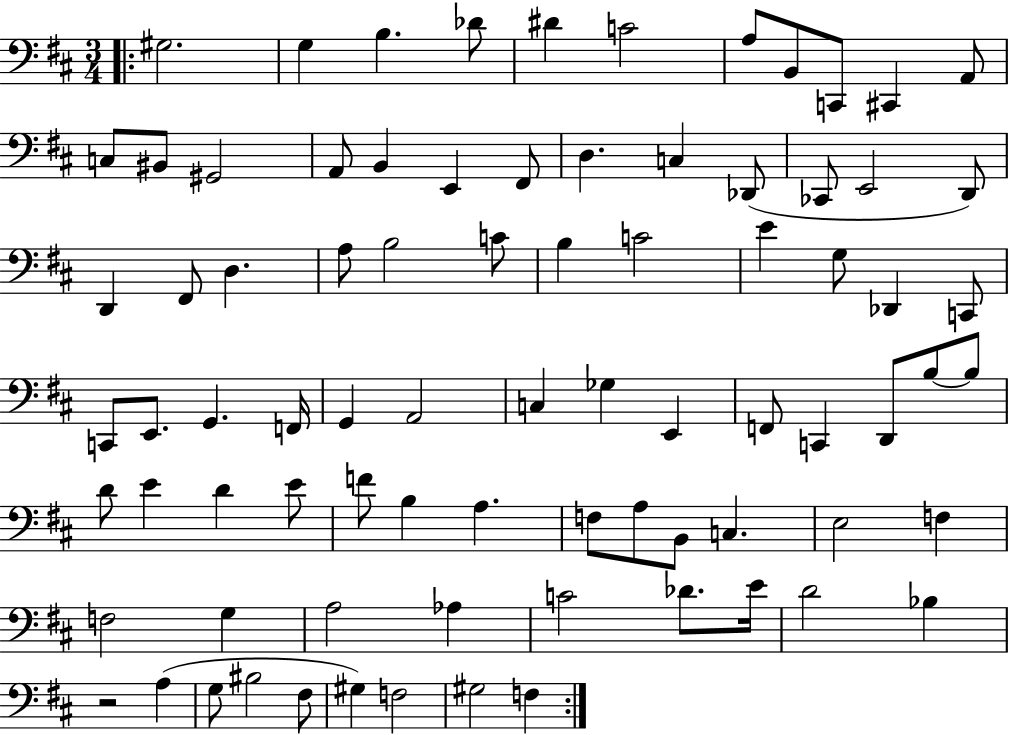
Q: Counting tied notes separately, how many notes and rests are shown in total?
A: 81